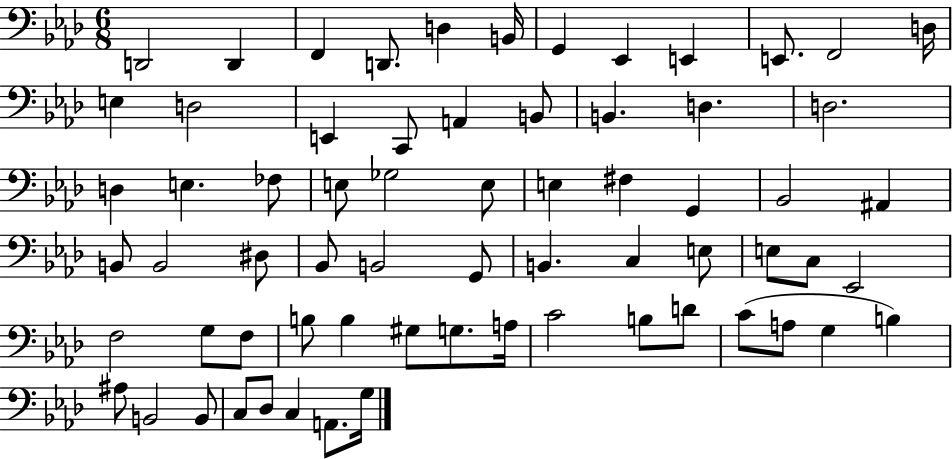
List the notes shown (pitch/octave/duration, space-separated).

D2/h D2/q F2/q D2/e. D3/q B2/s G2/q Eb2/q E2/q E2/e. F2/h D3/s E3/q D3/h E2/q C2/e A2/q B2/e B2/q. D3/q. D3/h. D3/q E3/q. Fb3/e E3/e Gb3/h E3/e E3/q F#3/q G2/q Bb2/h A#2/q B2/e B2/h D#3/e Bb2/e B2/h G2/e B2/q. C3/q E3/e E3/e C3/e Eb2/h F3/h G3/e F3/e B3/e B3/q G#3/e G3/e. A3/s C4/h B3/e D4/e C4/e A3/e G3/q B3/q A#3/e B2/h B2/e C3/e Db3/e C3/q A2/e. G3/s